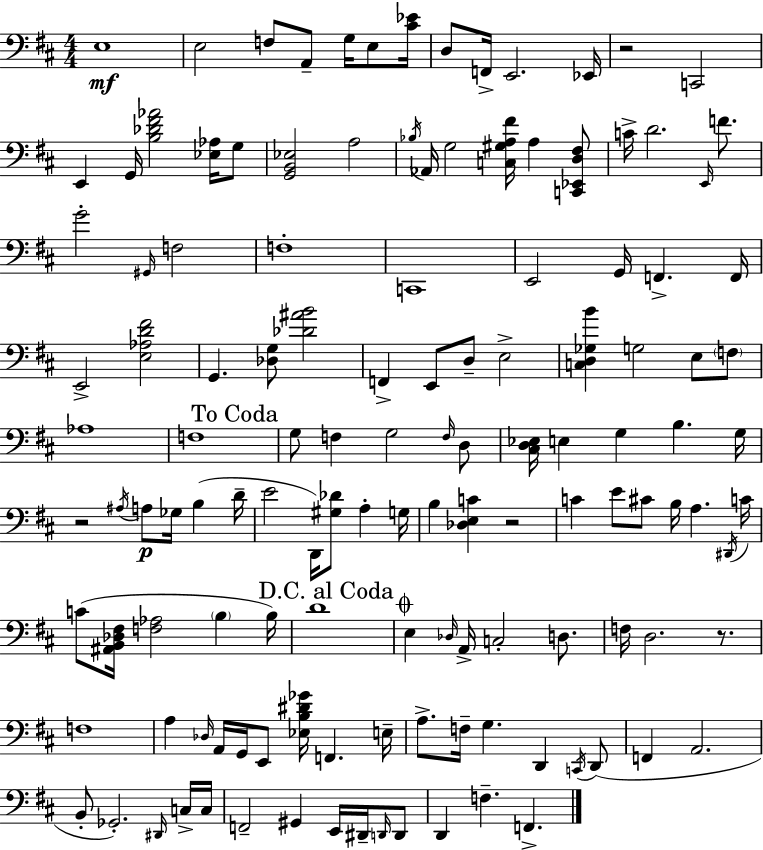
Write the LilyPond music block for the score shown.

{
  \clef bass
  \numericTimeSignature
  \time 4/4
  \key d \major
  e1\mf | e2 f8 a,8-- g16 e8 <cis' ees'>16 | d8 f,16-> e,2. ees,16 | r2 c,2 | \break e,4 g,16 <b des' fis' aes'>2 <ees aes>16 g8 | <g, b, ees>2 a2 | \acciaccatura { bes16 } aes,16 g2 <c gis a fis'>16 a4 <c, ees, d fis>8 | c'16-> d'2. \grace { e,16 } f'8. | \break g'2-. \grace { gis,16 } f2 | f1-. | c,1 | e,2 g,16 f,4.-> f,16 | \break e,2-> <e aes d' fis'>2 | g,4. <des g>8 <des' ais' b'>2 | f,4-> e,8 d8-- e2-> | <c d ges b'>4 g2 e8 \parenthesize f8 | \break aes1 | f1 | \once \override Score.RehearsalMark.break-visibility = #begin-of-line-invisible \once \override Score.RehearsalMark.self-alignment-X = #RIGHT \mark "To Coda" g8 f4 g2 \grace { f16 } d8 | <cis d ees>16 e4 g4 b4. g16 | \break r2 \acciaccatura { ais16 }\p a8 ges16 b4( d'16-- | e'2 d,16) <gis des'>8 a4-. g16 | b4 <des e c'>4 r2 | c'4 e'8 cis'8 b16 a4. \acciaccatura { dis,16 } c'16 | \break c'8( <ais, b, des fis>16 <f aes>2 \parenthesize b4 b16) | d'1 | \once \override Score.RehearsalMark.break-visibility = #begin-of-line-invisible \once \override Score.RehearsalMark.self-alignment-X = #RIGHT \mark "D.C. al Coda" <>^\markup { \musicglyph "scripts.coda" } e4 \grace { des16 } a,16-> c2-. d8. | f16 d2. r8. | \break f1 | a4 \grace { des16 } a,16 g,16 e,8 <ees b dis' ges'>16 f,4. e16-- | a8.-> f16-- g4. d,4 \acciaccatura { c,16 }( d,8 | f,4 a,2. | \break b,8-. ges,2.-.) \grace { dis,16 } c16-> c16 | f,2-- gis,4 e,16 dis,16-- \grace { d,16 } d,8 | d,4 f4.-- f,4.-> | \bar "|."
}